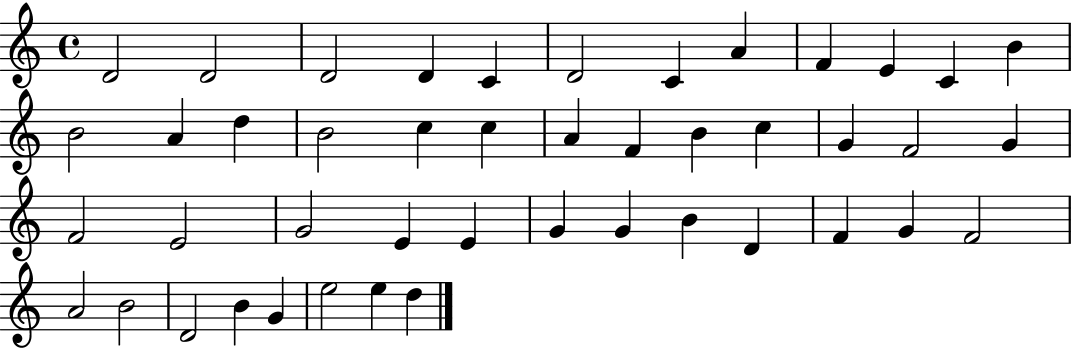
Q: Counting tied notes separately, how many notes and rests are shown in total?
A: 45